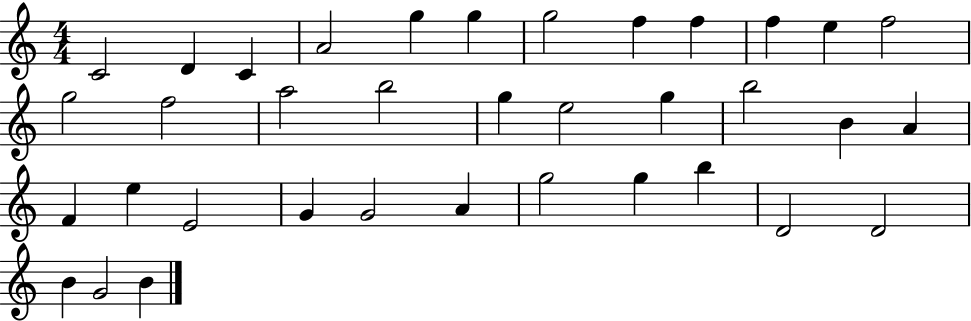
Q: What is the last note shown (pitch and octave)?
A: B4